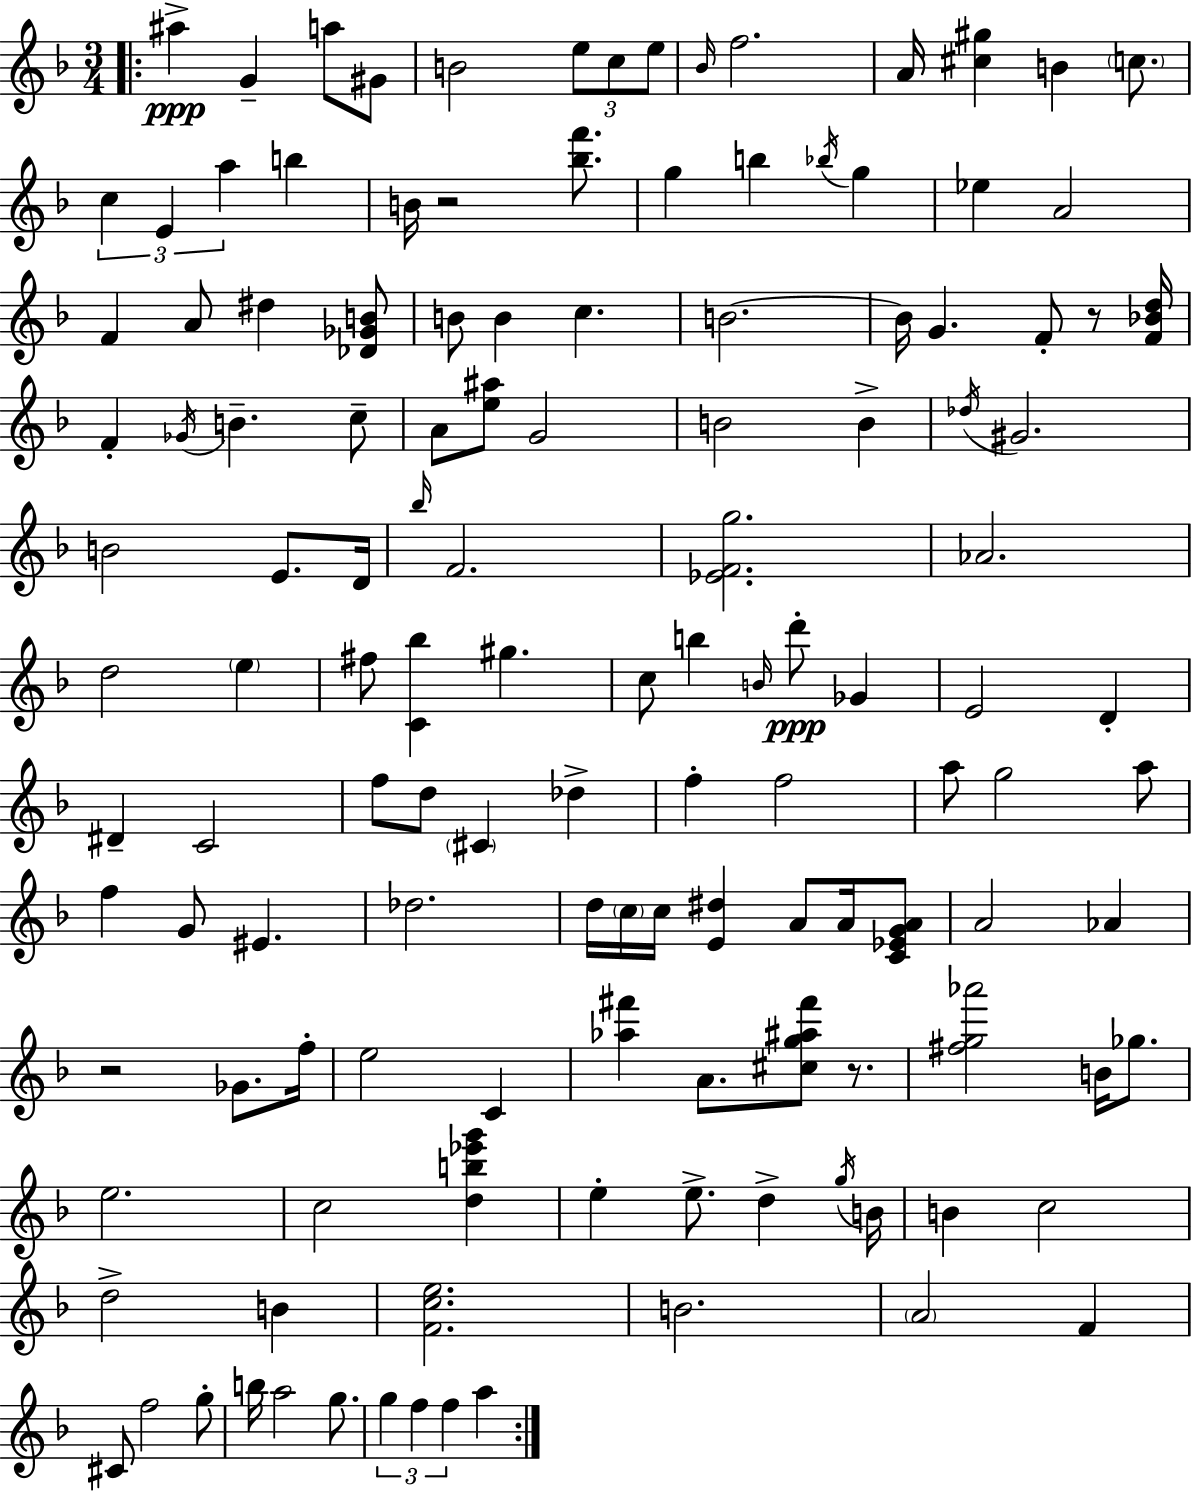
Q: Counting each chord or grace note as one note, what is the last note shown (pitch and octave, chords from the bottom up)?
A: A5